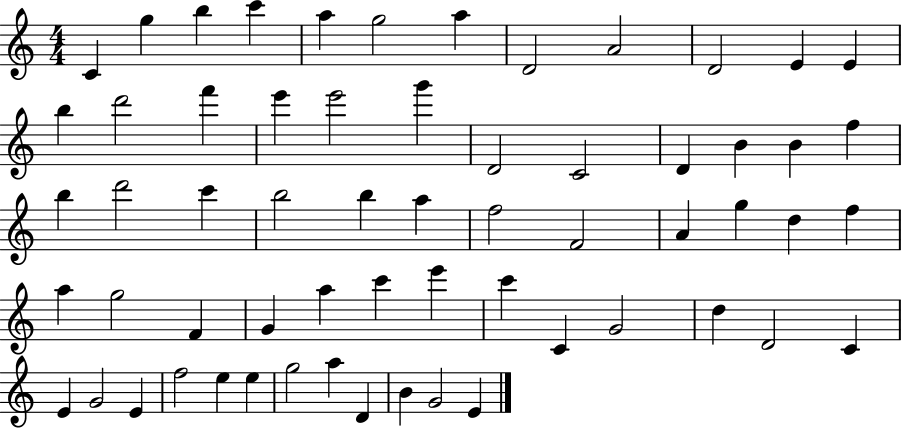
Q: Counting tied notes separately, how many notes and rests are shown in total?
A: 61